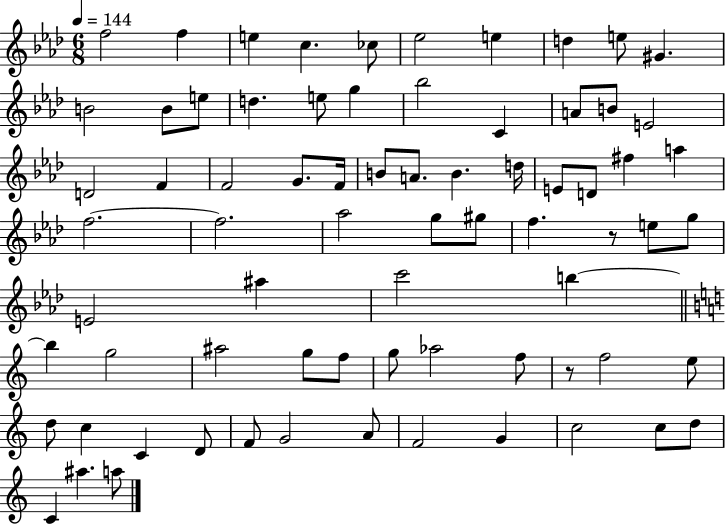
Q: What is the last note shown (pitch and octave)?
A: A5